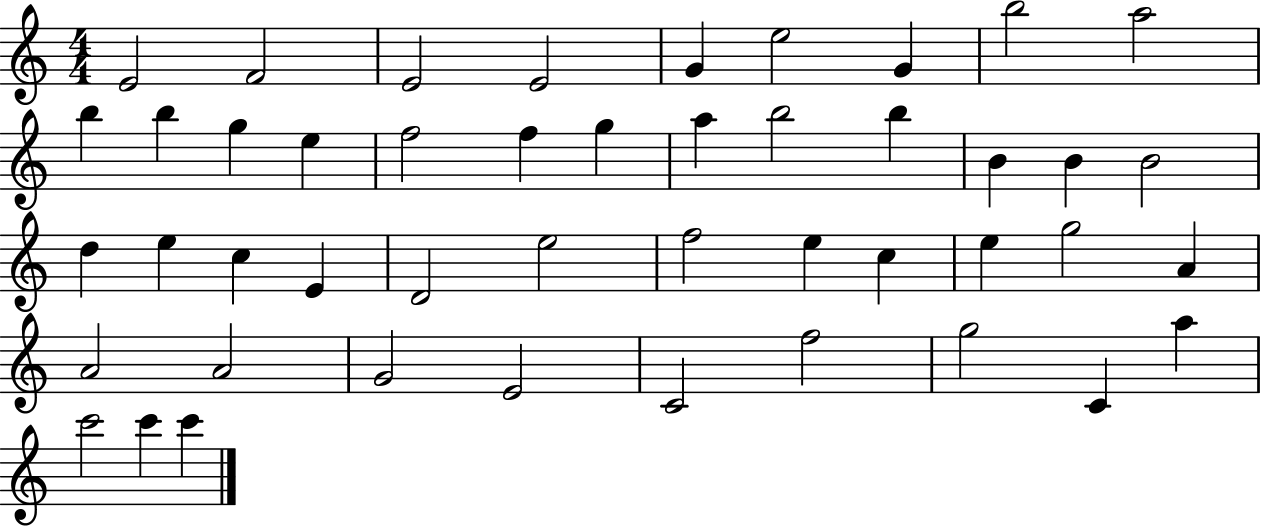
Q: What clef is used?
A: treble